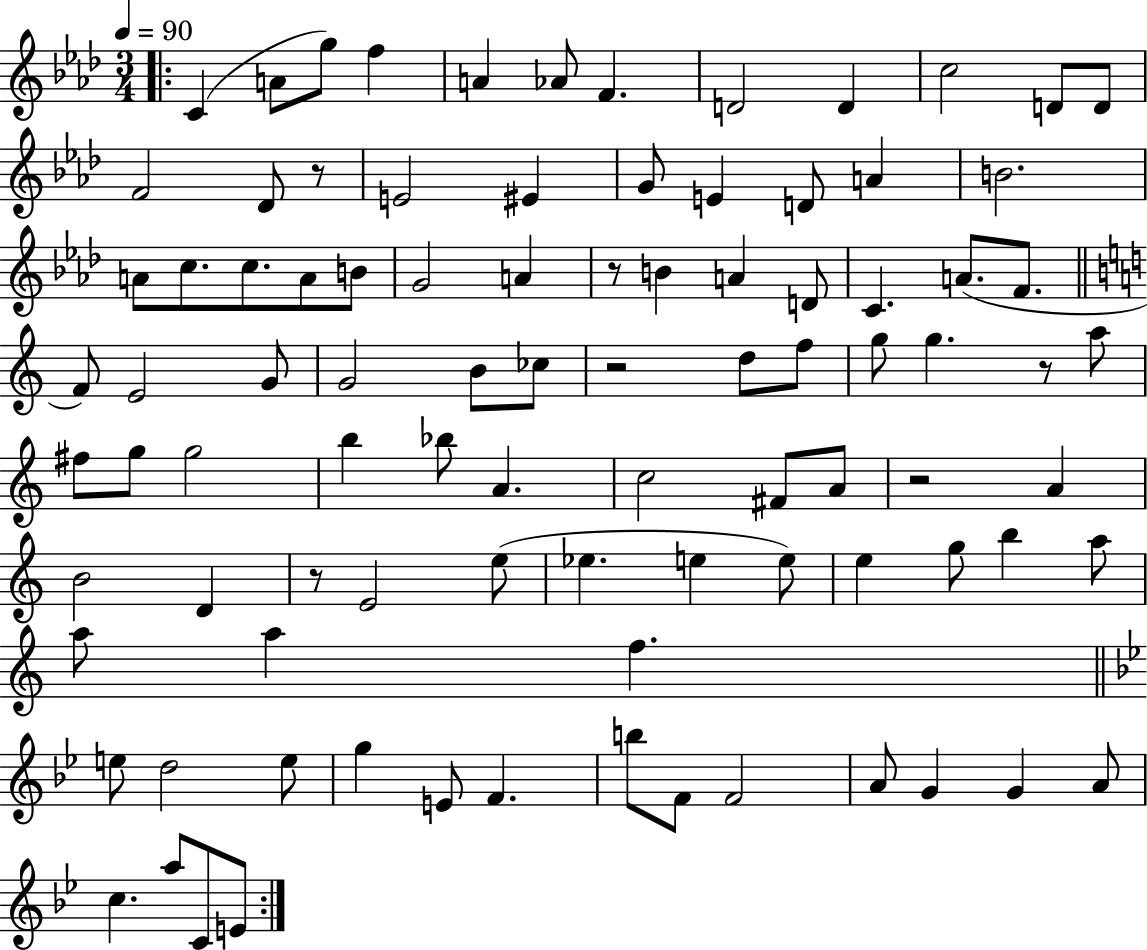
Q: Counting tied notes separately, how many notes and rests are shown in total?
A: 92